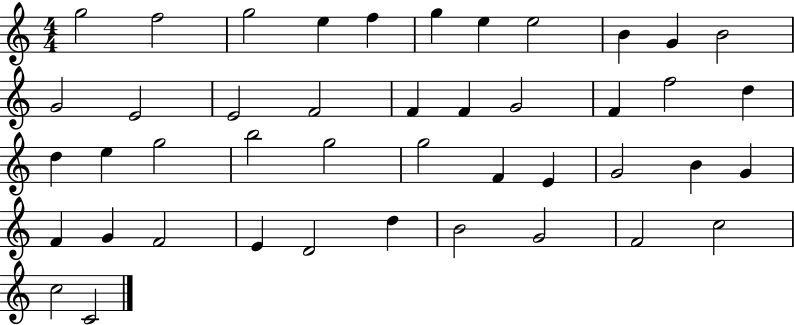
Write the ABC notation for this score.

X:1
T:
M:4/4
L:1/8
K:C
g4 f4 | g4 e2 f2 | g2 e2 e4 | B2 G2 B4 |
G4 E4 | E4 F4 | F2 F2 G4 | F2 f4 d2 |
d2 e2 g4 | b4 g4 | g4 F2 E2 | G4 B2 G2 |
F2 G2 F4 | E2 D4 d2 | B4 G4 | F4 c4 |
c4 C4 |]